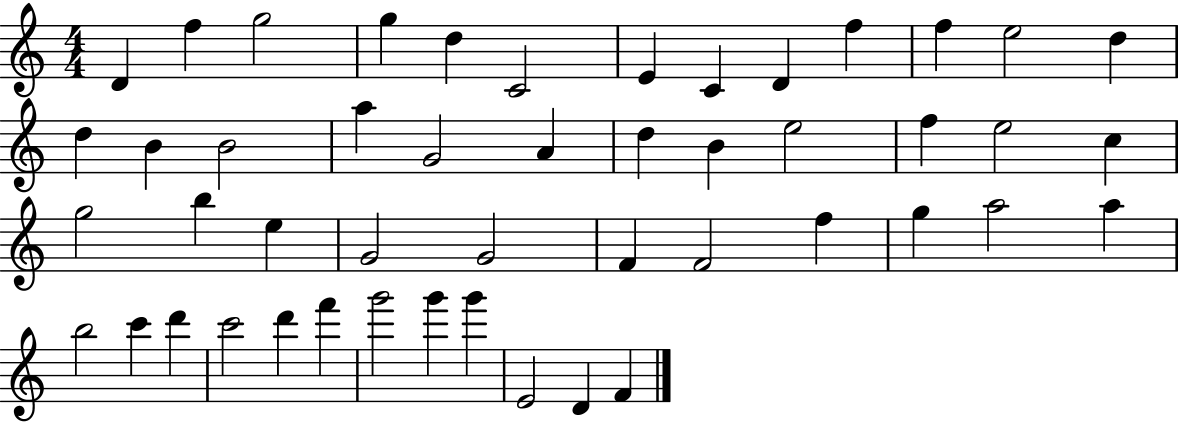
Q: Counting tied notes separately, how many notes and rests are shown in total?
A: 48